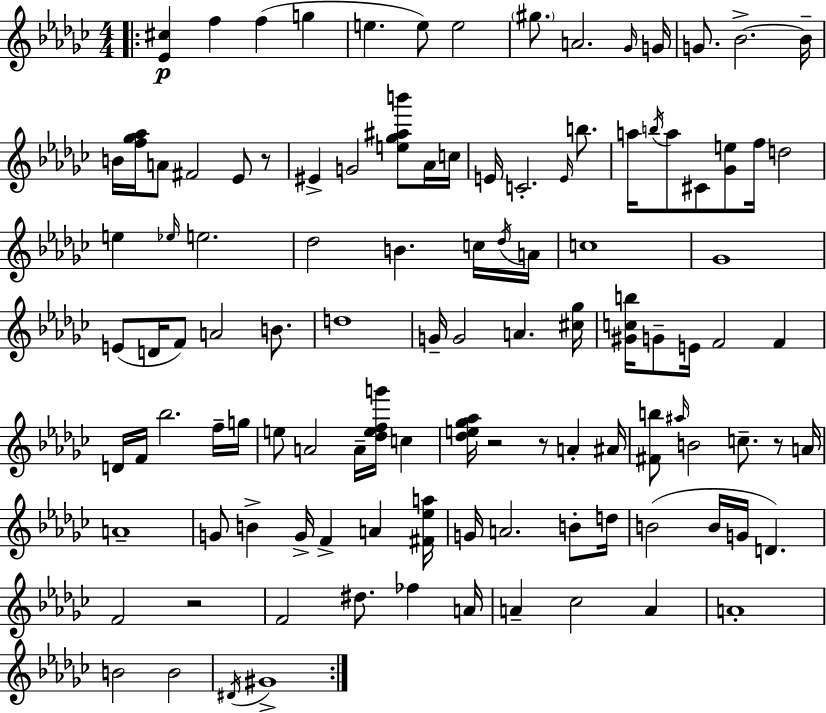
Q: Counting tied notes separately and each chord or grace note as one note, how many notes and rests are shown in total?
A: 111